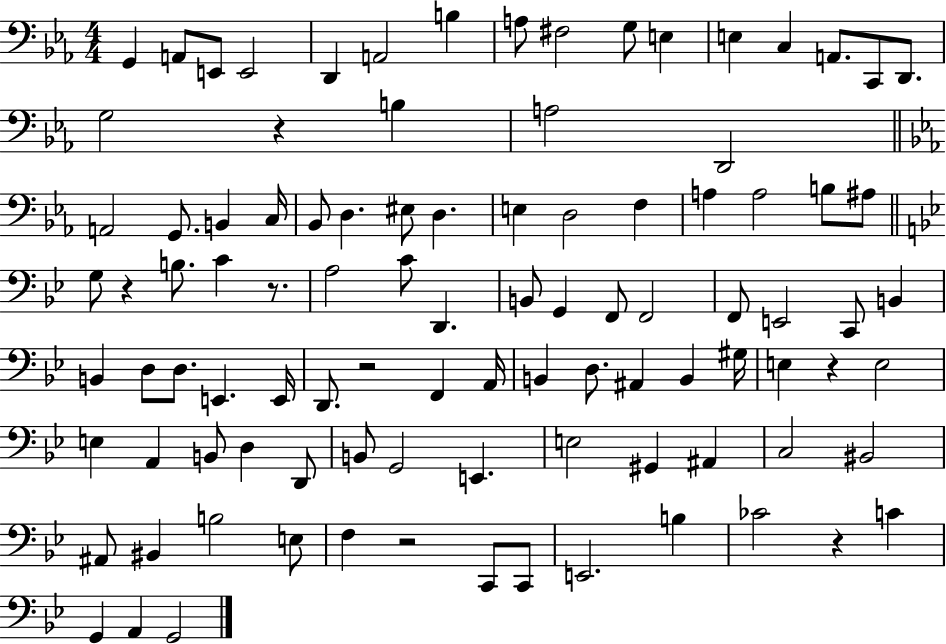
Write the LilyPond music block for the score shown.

{
  \clef bass
  \numericTimeSignature
  \time 4/4
  \key ees \major
  g,4 a,8 e,8 e,2 | d,4 a,2 b4 | a8 fis2 g8 e4 | e4 c4 a,8. c,8 d,8. | \break g2 r4 b4 | a2 d,2 | \bar "||" \break \key ees \major a,2 g,8. b,4 c16 | bes,8 d4. eis8 d4. | e4 d2 f4 | a4 a2 b8 ais8 | \break \bar "||" \break \key g \minor g8 r4 b8. c'4 r8. | a2 c'8 d,4. | b,8 g,4 f,8 f,2 | f,8 e,2 c,8 b,4 | \break b,4 d8 d8. e,4. e,16 | d,8. r2 f,4 a,16 | b,4 d8. ais,4 b,4 gis16 | e4 r4 e2 | \break e4 a,4 b,8 d4 d,8 | b,8 g,2 e,4. | e2 gis,4 ais,4 | c2 bis,2 | \break ais,8 bis,4 b2 e8 | f4 r2 c,8 c,8 | e,2. b4 | ces'2 r4 c'4 | \break g,4 a,4 g,2 | \bar "|."
}